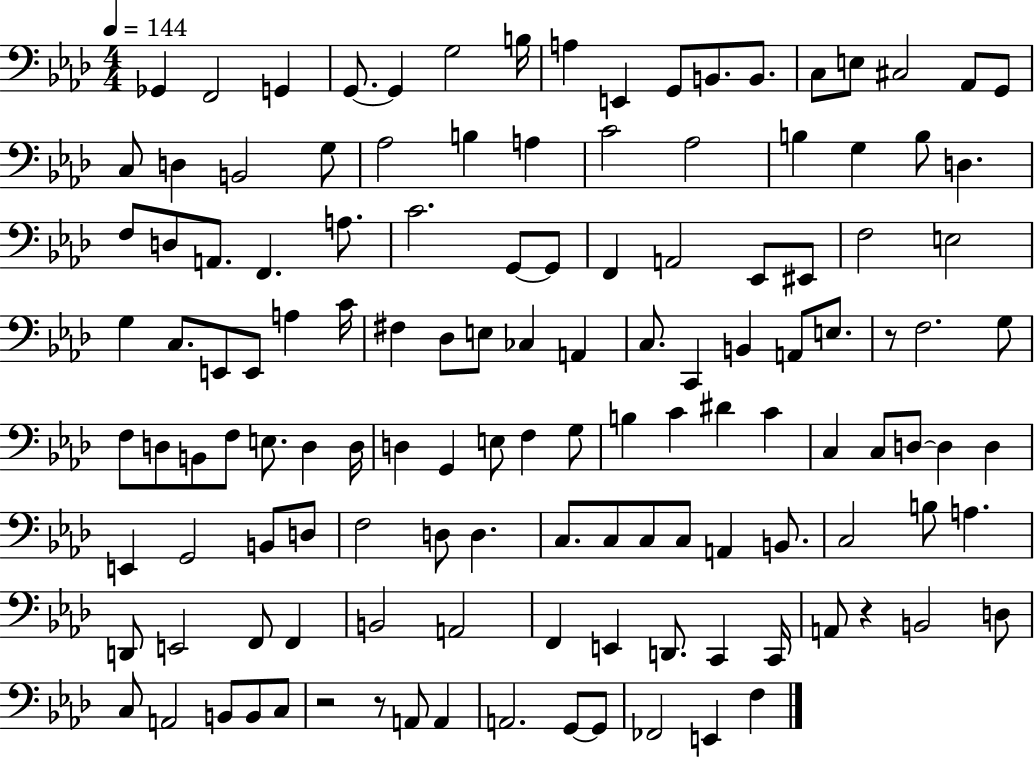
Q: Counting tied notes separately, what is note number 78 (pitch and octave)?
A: C4